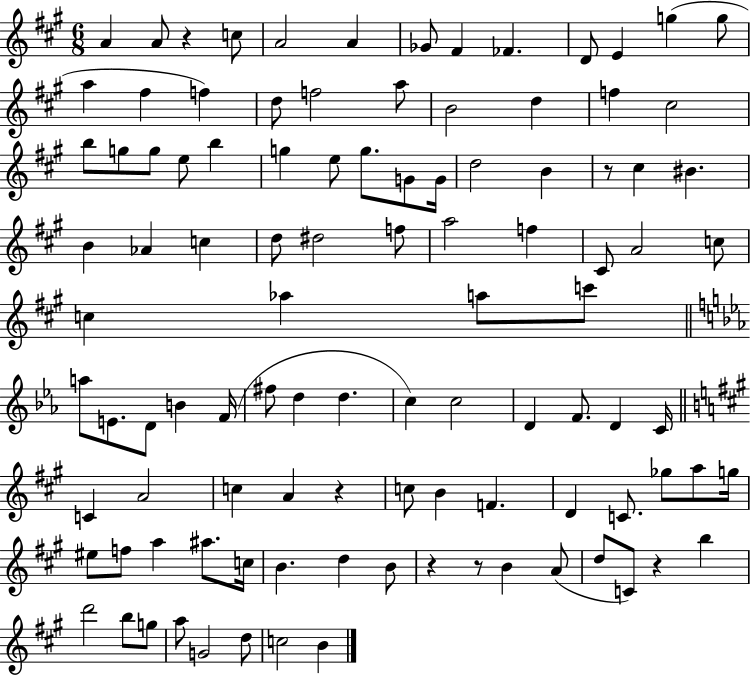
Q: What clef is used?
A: treble